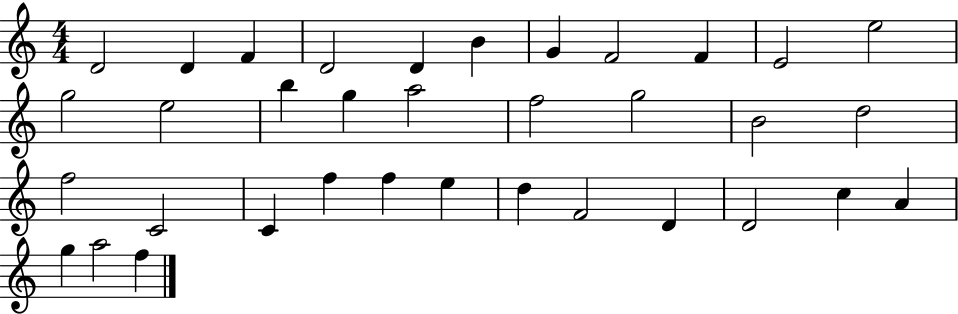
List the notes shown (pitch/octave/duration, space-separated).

D4/h D4/q F4/q D4/h D4/q B4/q G4/q F4/h F4/q E4/h E5/h G5/h E5/h B5/q G5/q A5/h F5/h G5/h B4/h D5/h F5/h C4/h C4/q F5/q F5/q E5/q D5/q F4/h D4/q D4/h C5/q A4/q G5/q A5/h F5/q